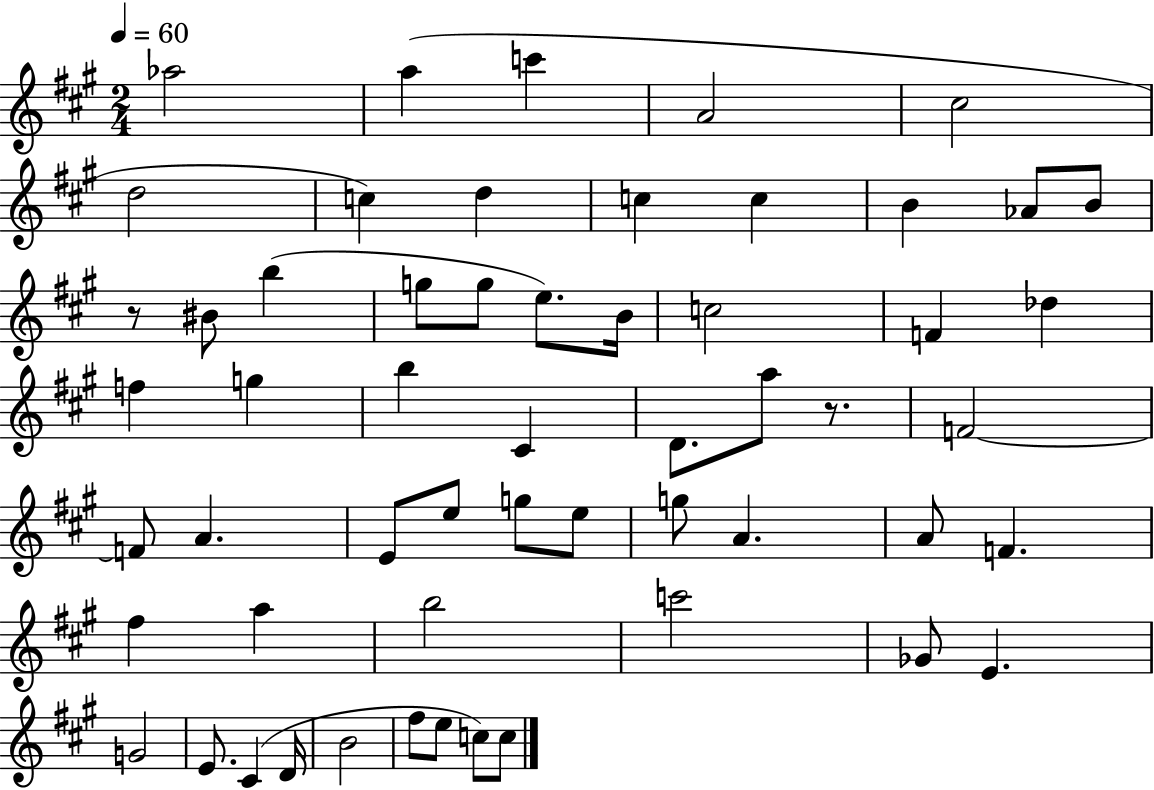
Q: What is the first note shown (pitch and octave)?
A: Ab5